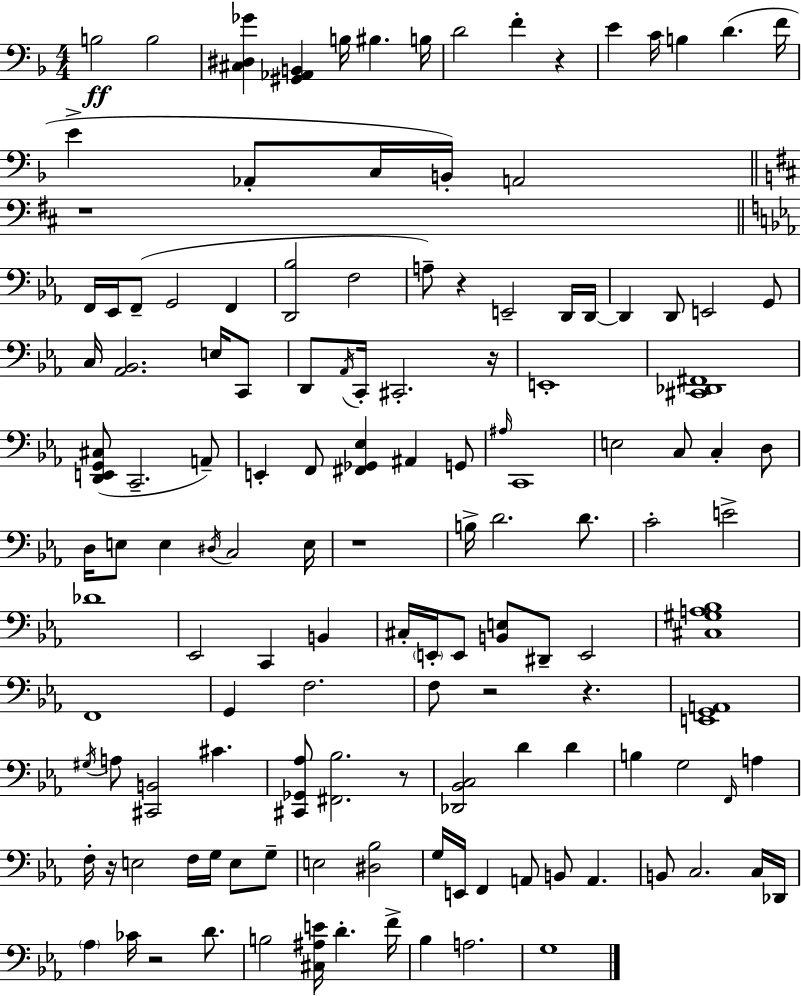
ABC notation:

X:1
T:
M:4/4
L:1/8
K:F clef=bass
!ff!=B,4 =B,4 | [^C,^D,_G]2 [^G,,_A,,=B,,]2 =B,/2 ^B,3 =B,/2 | D4 .F2 z2 | E2 C/2 =B,2 (D3 F/2 |
!accent!E2 ._A,, C,/2 .=B,,/2) =A,,4 ||
K:D clef=bass
z8 ||
K:Eb clef=bass
F,,/2 E,,/2 (!tenuto!F,, G,,4 F,,2 | [D,,B,]4 F,4 | !tenuto!=A,) z2 !tenuto!=E,,4 D,,/2 D,,/2- | D,,2 D,, =E,,4 G,, |
C,/2 [A,,B,,]6 =E,/2 C,, | D,, {/A,,/2} .C,,/2 .^C,,6 z/2 | .=E,,8 | [^C,,_D,,^F,,]8 |
([D,,=E,,G,,^C,] !tenuto!=C,,6 !tenuto!=A,,) | .=E,,2 F,, [^F,,_G,,_E,]2 ^A,,2 =G,, | {^A,/2} C,,8 | =E,4 C, .C,2 D, |
D,/2 =E, =E,2 {/^D,/2} C,4 =E,/2 | z8 | !accent!=B,/2 D6 D3/2 | .C4 !accent!=E4 |
_D8 | E,,4 C,,2 =B,,2 | .^C,/2 .=E,,/2 =E,, [=B,,=E,] !tenuto!^D,, =E,,4 | [^C,^G,=A,B,]8 |
F,,8 | G,,2 F,6 | F, z4 z3 | [=E,,G,,=A,,]8 |
{/^G,/2} =A, [^C,,=B,,]4 ^C3 | [^C,,_G,,A,] [^F,,B,]6 z | [_D,,B,,C,]4 =D2 =D2 | =B,2 G,4 {F,,/2} =A,2 |
.F,/2 z/2 =E,4 F,/2 G,/2 =E, !tenuto!G, | =E,4 [^D,B,]4 | G,/2 =E,,/2 F,,2 =A,, =B,, =A,,3 | =B,, C,6 C,/2 _D,,/2 |
A,2 _C/2 z4 D3/2 | =B,4 [^C,^A,=E]/2 .D3 !accent!F/2 | B,2 =A,6 | G,8 |]